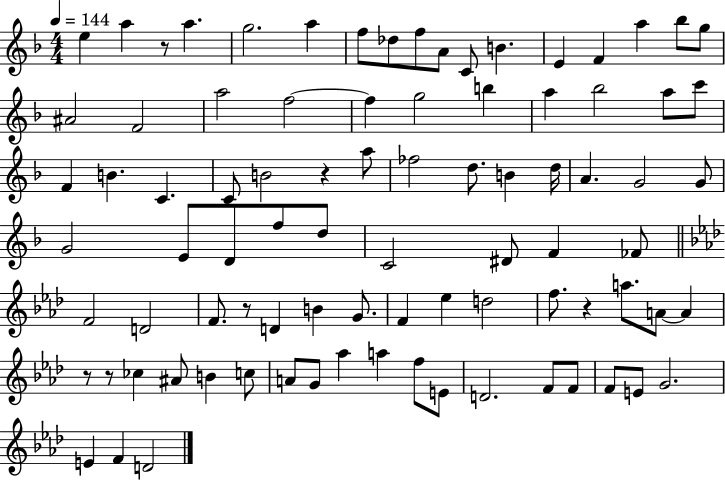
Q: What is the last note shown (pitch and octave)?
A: D4